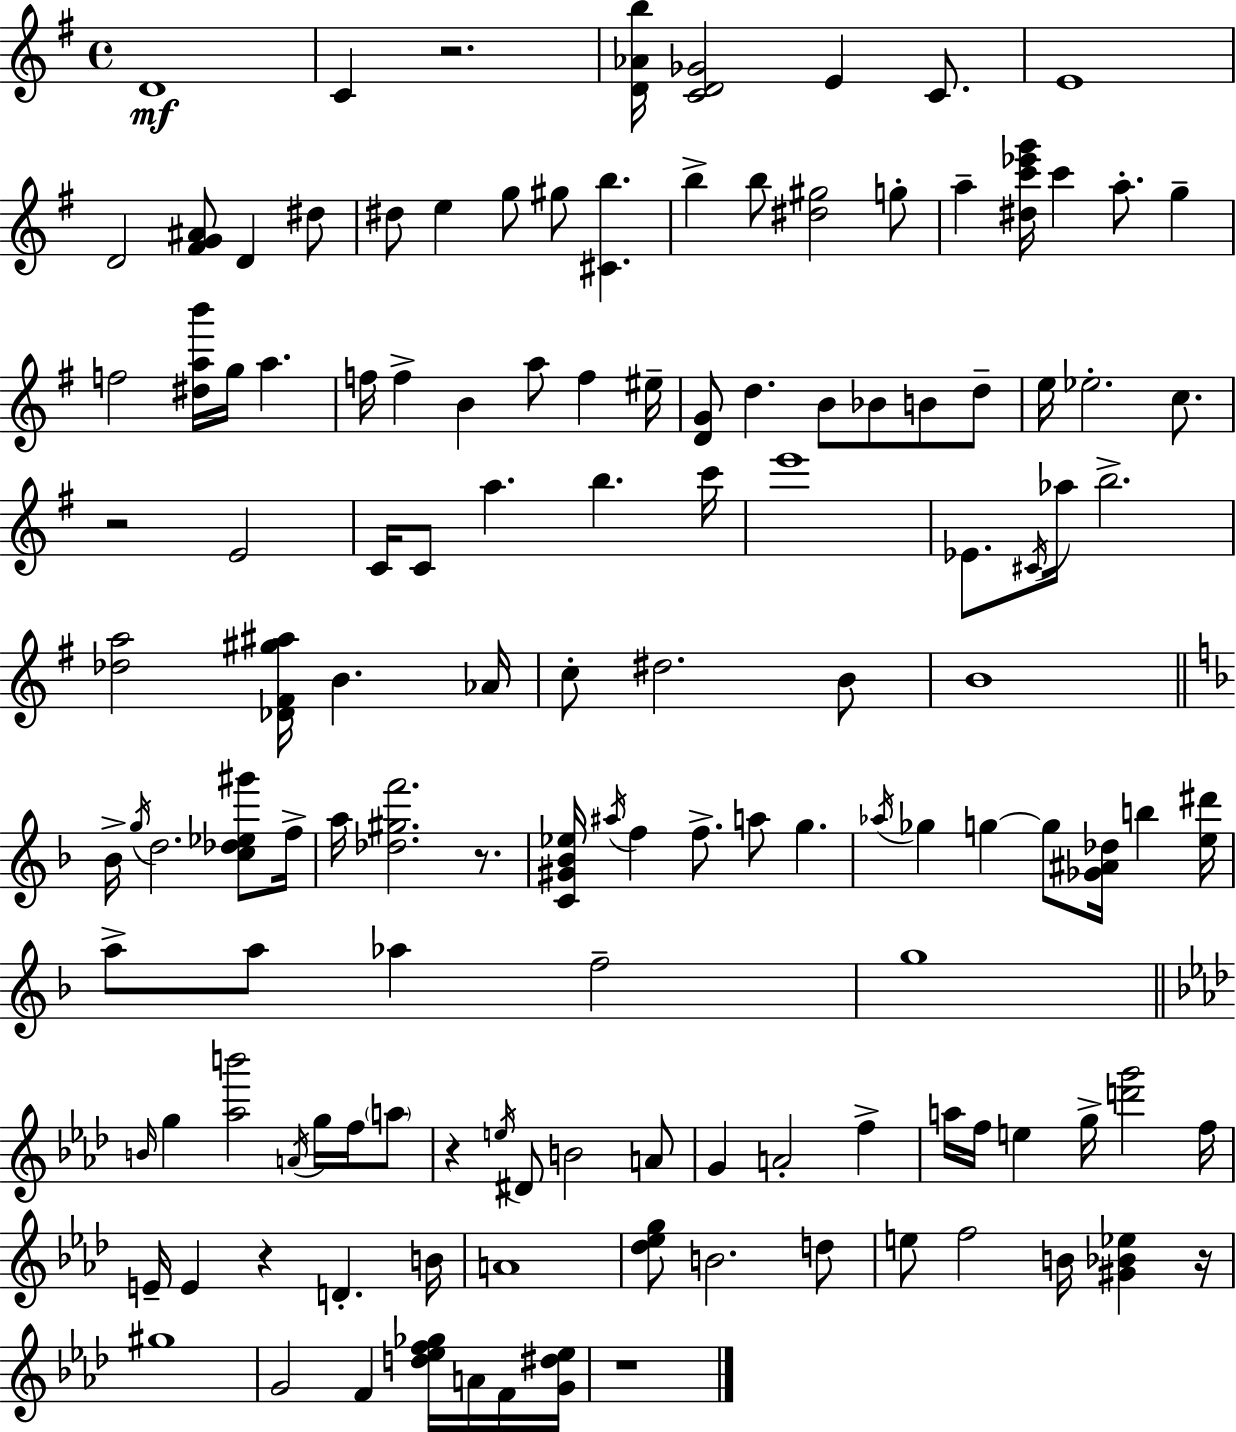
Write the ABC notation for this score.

X:1
T:
M:C
L:1/8
K:G
!mf!D8 | C2 z6 | [D_Ab]/2 [CD_G]4 E2 C3/2 | E8 |
D4 [FG^A] D2 ^d | ^d e2 g ^g [^Cb]3 | !accent!b2 b [^d^g]4 .=g | !tenuto!a2 [^dc'_e'g']/2 c'2 .a3/2 !tenuto!g2 |
=f4 [^dab']/2 g/2 a3 | =f/2 !accent!=f2 B2 a =f2 !tenuto!^e/2 | [DG] d3 B _B =B !tenuto!d | e/2 ._e6 c3/2 |
z4 E4 | C/2 C a3 b3 c'/2 | e'8 | _E3/2 {/^C/2} _a/2 !accent!b6 |
[_da]4 [_DF^g^a]/2 B3 _A/2 | .c ^d6 B | B8 ||
K:F
!accent!B/2 {/g/2} d6 [c_d_e^g'] !accent!f/2 | a/2 [_d^gf']6 z3/2 | [C^GB_e]/2 {/^a/2} f2 !accent!f3/2 =a =g3 | {/_a/2} _g2 =g2- =g [_G^A_d]/2 =b2 [e^d']/2 |
!accent!a a _a2 !tenuto!f4 | g8 ||
K:Ab
{=B/2} g2 [a=b']4 {/=A/2} g/2 f/2 =a | z2 {/=e/2} ^D =B4 =A | G2 .=A4 !accent!f2 | =a/2 f/2 =e2 !accent!g/2 [=d'g']4 f/2 |
!tenuto!=E/2 =E2 z2 .=D3 =B/2 | =A8 | [deg] =B6 =d | =e f4 =B/2 [^G_B_e]2 z/2 |
^g8 | G4 F2 [=def_g]/2 =A/2 F/2 [=G^de]/2 | z8 |]